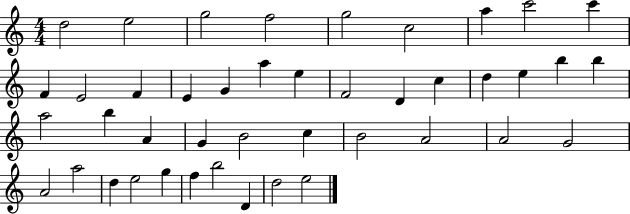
{
  \clef treble
  \numericTimeSignature
  \time 4/4
  \key c \major
  d''2 e''2 | g''2 f''2 | g''2 c''2 | a''4 c'''2 c'''4 | \break f'4 e'2 f'4 | e'4 g'4 a''4 e''4 | f'2 d'4 c''4 | d''4 e''4 b''4 b''4 | \break a''2 b''4 a'4 | g'4 b'2 c''4 | b'2 a'2 | a'2 g'2 | \break a'2 a''2 | d''4 e''2 g''4 | f''4 b''2 d'4 | d''2 e''2 | \break \bar "|."
}